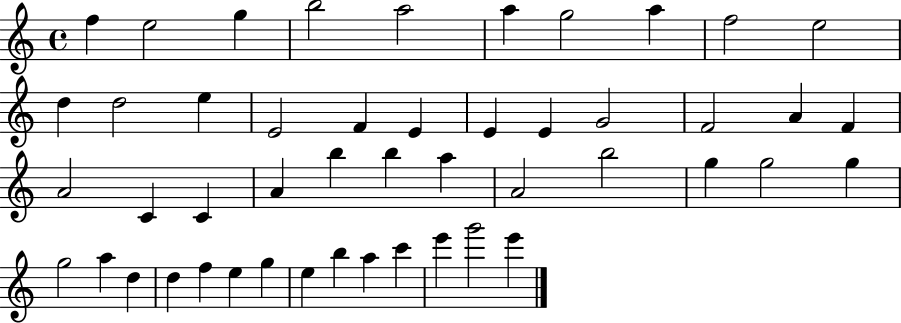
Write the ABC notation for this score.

X:1
T:
M:C
L:1/8
K:C
f2 e4 g2 | b4 a4 | a2 g4 a2 | f4 e4 |
d2 d4 e2 | E4 F2 E2 | E2 E2 G4 | F4 A2 F2 |
A4 C2 C2 | A2 b2 b2 a2 | A4 b4 | g2 g4 g2 |
g4 a2 d2 | d2 f2 e2 g2 | e2 b2 a2 c'2 | e'2 g'4 e'2 |]